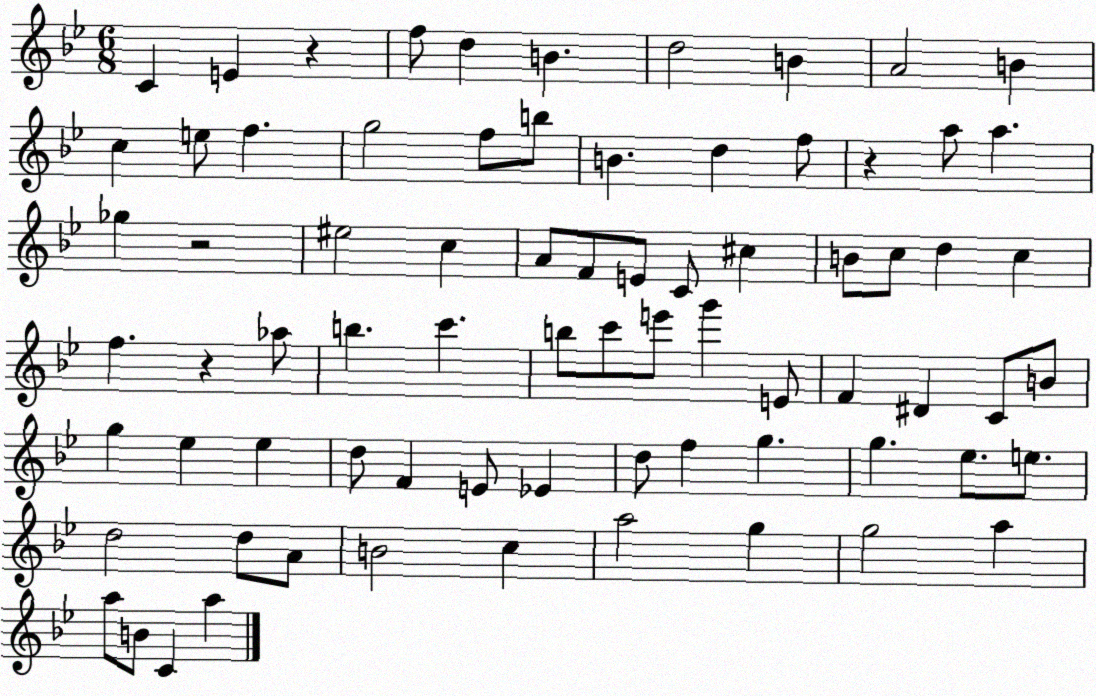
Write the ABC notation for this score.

X:1
T:
M:6/8
L:1/8
K:Bb
C2 =E2 z2 | f d2 =B3 | d4 =B2 | A4 =B2 |
c2 =e f3 | g4 f =b | =B3 d2 f | z2 a a3 |
_g2 z4 | ^e4 c2 | A F =E C ^c2 | =B c d2 c2 |
f3 z2 _a | =b3 c'3 | =b c' =e' g'2 =E | F2 ^D2 C =B |
g2 e2 e2 | d F2 =E _E2 | d f2 g3 | g3 e3/2 =e3/2 |
d4 d A | =B4 c2 | a4 g2 | g4 a2 |
a =B C2 a2 |]